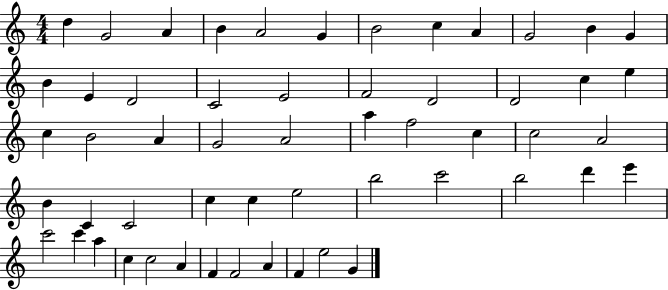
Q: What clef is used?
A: treble